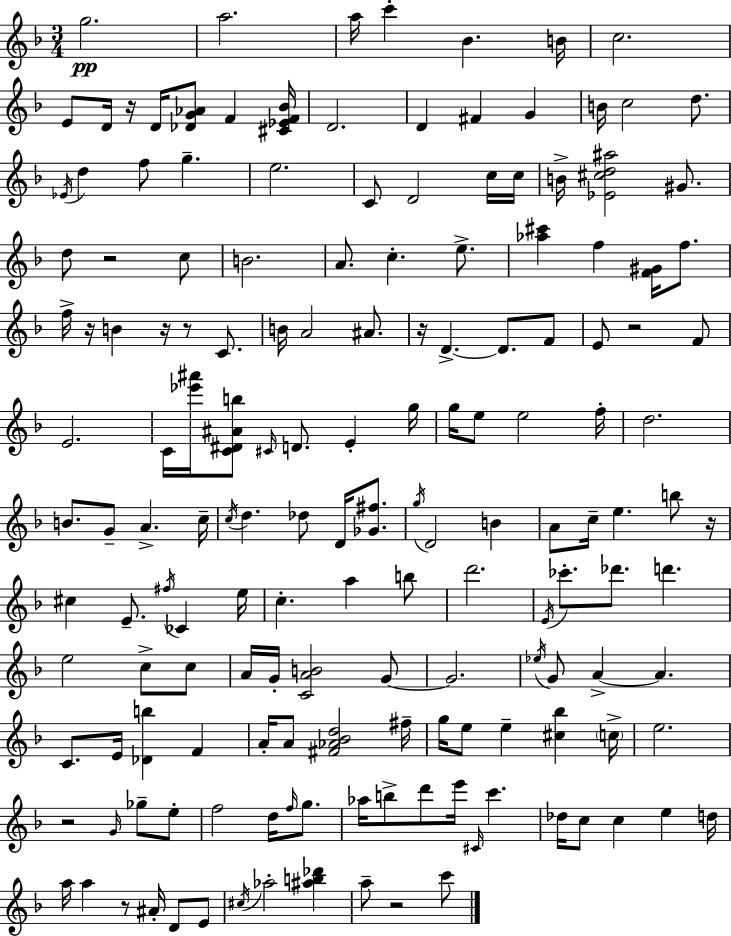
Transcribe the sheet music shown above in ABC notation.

X:1
T:
M:3/4
L:1/8
K:F
!pp!g6 | a6 | a/2 .c'2 B3 =B/2 | c6 |
E D/2 z/2 D/2 [_DG_A] F2 [^C_EFB]/2 | D6 | D2 ^F2 G2 | =B/2 c4 d3/2 |
{/_E/2} d2 f !tenuto!g3 | e6 | C D4 c/2 c/2 | !accent!=B/2 [_E^cd^a]4 ^G3/2 |
d z4 c | =B6 | A3/2 .c3 !accent!e3/2 | [_a^c']2 f2 [F^G]/2 f3/2 |
!accent!f/2 z/2 =B2 z/2 z C3/2 | =B/2 A4 ^A3/2 | z/2 !accent!D3- D3/2 F | E z4 F |
E6 | C/2 [_e'^a']/2 [C^D^A=b] {^C/2} =D3/2 .=E2 g/2 | g/2 e e4 .f/2 | d6 |
=B3/2 !tenuto!G !accent!A3 !tenuto!c/2 | {/c/2} d3 _d =D/2 [_G^f]3/2 | {/g/2} D4 =B2 | A !tenuto!c/2 e3 =b z/2 |
^c2 !tenuto!E3/2 {/^f/2} _C2 e/2 | .c3 a2 =b | d'6 | {/E/2} ._c'3/2 _d'3/2 =d'3 |
e4 !accent!c c | A/2 .G/2 [CA=B]4 G- | G6 | {/_e/2} G !accent!A2- A3 |
C3/2 E/2 [_D=b]2 F2 | .A/2 A [^F_ABd]4 !tenuto!^f/2 | g/2 e !tenuto!e2 [^cb]2 !accent!=c/2 | e6 |
z4 {G/2} !tenuto!_g .e | f4 d/2 {f/2} g3/2 | _a/2 !accent!=b d' e'/2 {^C/2} =c'3 | _d/2 c c2 e2 =d/2 |
a/2 a2 z .^A/2 D E | {/^c/2} ._a4 [^a=b_d']2 | !tenuto!a z4 c' |]